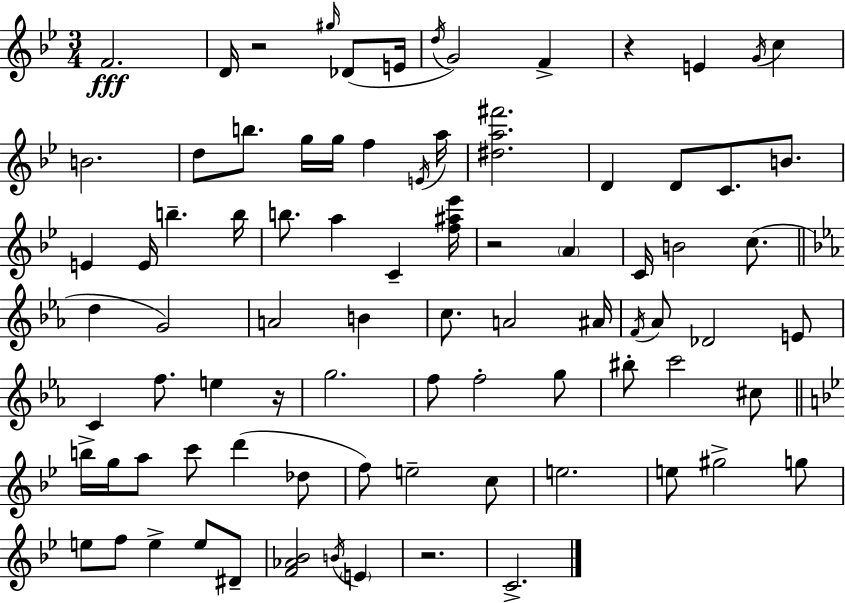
F4/h. D4/s R/h {G#5/s} Db4/e E4/s {D5/s} G4/h F4/q R/q E4/q {G4/s} C5/q B4/h. D5/e B5/e. G5/s G5/s F5/q {E4/s} A5/s [D#5,A5,F#6]/h. D4/q D4/e C4/e. B4/e. E4/q E4/s B5/q. B5/s B5/e. A5/q C4/q [F5,A#5,Eb6]/s R/h A4/q C4/s B4/h C5/e. D5/q G4/h A4/h B4/q C5/e. A4/h A#4/s {F4/s} Ab4/e Db4/h E4/e C4/q F5/e. E5/q R/s G5/h. F5/e F5/h G5/e B#5/e C6/h C#5/e B5/s G5/s A5/e C6/e D6/q Db5/e F5/e E5/h C5/e E5/h. E5/e G#5/h G5/e E5/e F5/e E5/q E5/e D#4/e [F4,Ab4,Bb4]/h {B4/s} E4/q R/h. C4/h.